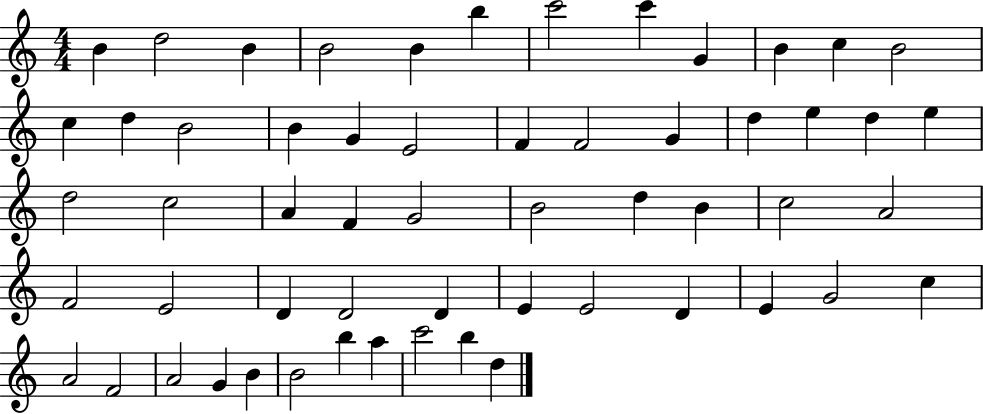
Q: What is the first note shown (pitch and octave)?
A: B4